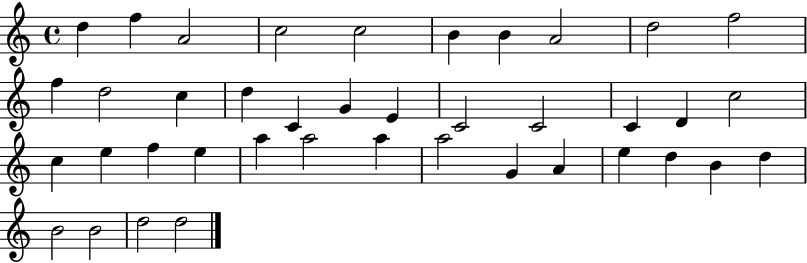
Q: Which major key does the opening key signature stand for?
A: C major